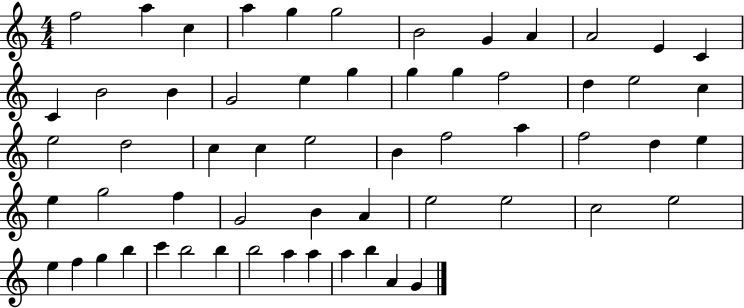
{
  \clef treble
  \numericTimeSignature
  \time 4/4
  \key c \major
  f''2 a''4 c''4 | a''4 g''4 g''2 | b'2 g'4 a'4 | a'2 e'4 c'4 | \break c'4 b'2 b'4 | g'2 e''4 g''4 | g''4 g''4 f''2 | d''4 e''2 c''4 | \break e''2 d''2 | c''4 c''4 e''2 | b'4 f''2 a''4 | f''2 d''4 e''4 | \break e''4 g''2 f''4 | g'2 b'4 a'4 | e''2 e''2 | c''2 e''2 | \break e''4 f''4 g''4 b''4 | c'''4 b''2 b''4 | b''2 a''4 a''4 | a''4 b''4 a'4 g'4 | \break \bar "|."
}